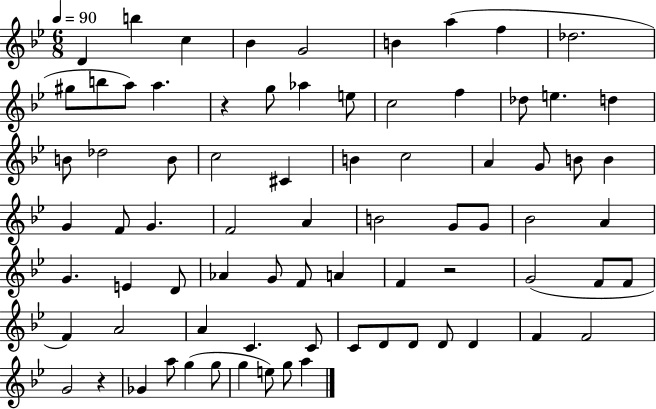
D4/q B5/q C5/q Bb4/q G4/h B4/q A5/q F5/q Db5/h. G#5/e B5/e A5/e A5/q. R/q G5/e Ab5/q E5/e C5/h F5/q Db5/e E5/q. D5/q B4/e Db5/h B4/e C5/h C#4/q B4/q C5/h A4/q G4/e B4/e B4/q G4/q F4/e G4/q. F4/h A4/q B4/h G4/e G4/e Bb4/h A4/q G4/q. E4/q D4/e Ab4/q G4/e F4/e A4/q F4/q R/h G4/h F4/e F4/e F4/q A4/h A4/q C4/q. C4/e C4/e D4/e D4/e D4/e D4/q F4/q F4/h G4/h R/q Gb4/q A5/e G5/q G5/e G5/q E5/e G5/e A5/q